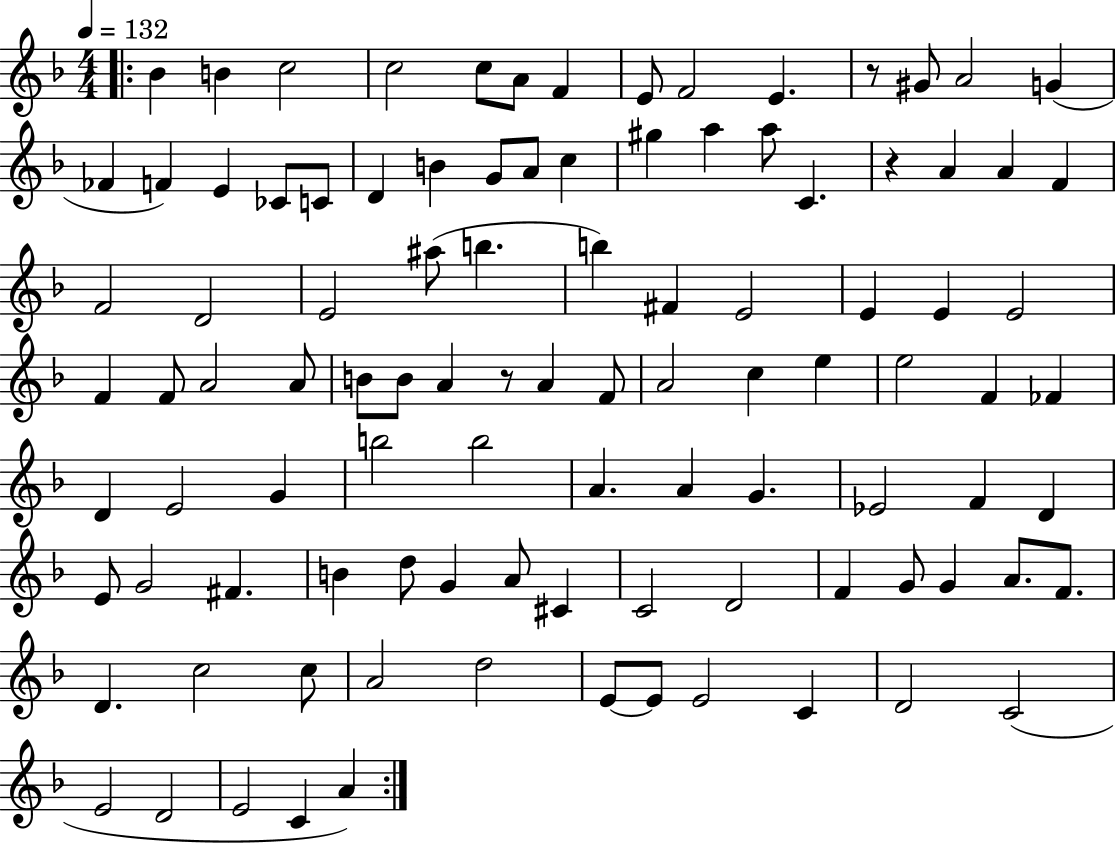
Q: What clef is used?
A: treble